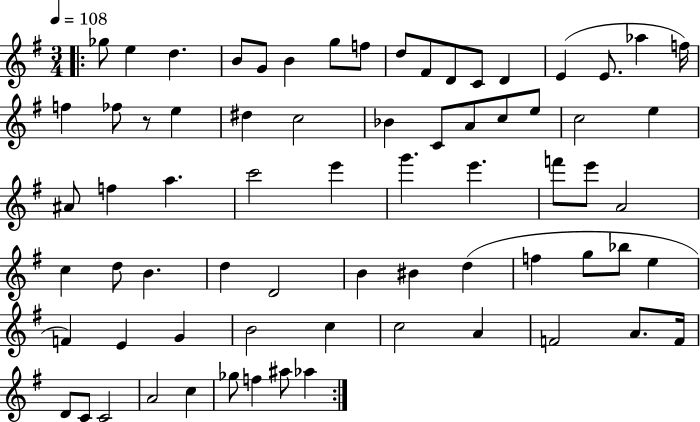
Gb5/e E5/q D5/q. B4/e G4/e B4/q G5/e F5/e D5/e F#4/e D4/e C4/e D4/q E4/q E4/e. Ab5/q F5/s F5/q Fb5/e R/e E5/q D#5/q C5/h Bb4/q C4/e A4/e C5/e E5/e C5/h E5/q A#4/e F5/q A5/q. C6/h E6/q G6/q. E6/q. F6/e E6/e A4/h C5/q D5/e B4/q. D5/q D4/h B4/q B#4/q D5/q F5/q G5/e Bb5/e E5/q F4/q E4/q G4/q B4/h C5/q C5/h A4/q F4/h A4/e. F4/s D4/e C4/e C4/h A4/h C5/q Gb5/e F5/q A#5/e Ab5/q